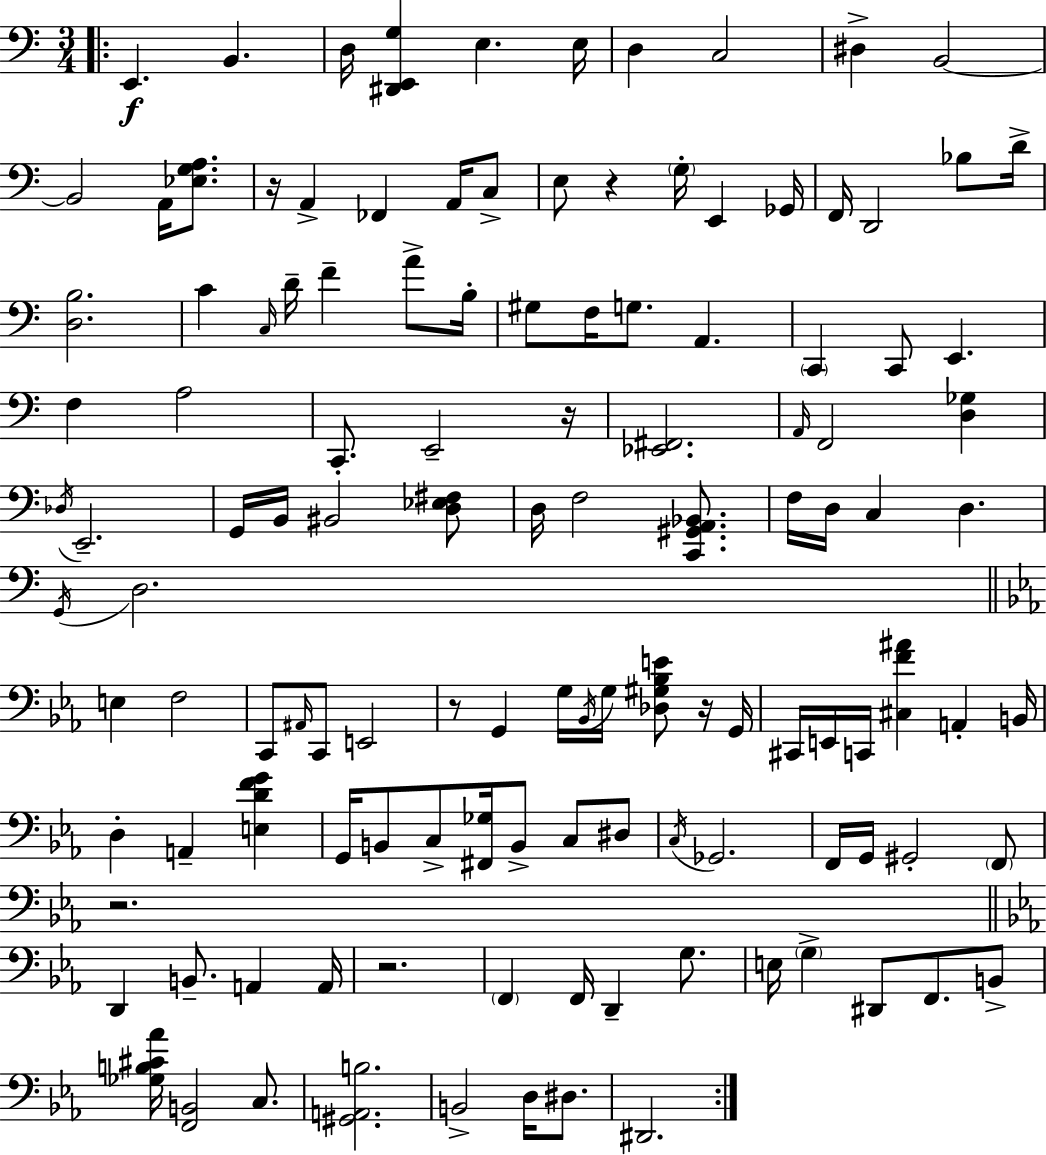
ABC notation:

X:1
T:
M:3/4
L:1/8
K:Am clef=bass
|: !f!E,,3 B,,3 | D,/2 [^D,,E,,G,]2 E,3 E,/2 | D,2 C,4 | !accent!^D,2 B,,4- |
B,,4 A,,/2 [_E,G,A,]3/2 | z/2 !accent!A,,2 _F,,2 A,,/2 !accent!C, | E, z2 .G,/2 E,,2 _G,,/2 | F,,/2 D,,4 _B, !accent!D/2 |
[D,B,]6 | C2 {C,/2} !tenuto!D/2 !tenuto!F2 !accent!A .B,/2 | ^G, F,/2 =G,3/2 A,,3 | C,,2 C,, E,,3 |
F,2 A,4 | .C,,3/2 !tenuto!E,,4 z/2 | [_E,,^F,,]6 | {A,,/2} F,,4 [D,_G,]2 |
{/_D,/2} !tenuto!E,,6 | G,,/2 B,,/2 ^B,,4 [D,_E,^F,] | D,/2 F,4 [C,,^G,,A,,_B,,]3/2 | F,/2 D,/2 C,2 D,3 |
{/G,,/2} D,6 ||
K:Eb clef=bass
=E,2 F,4 | C,, {^A,,/2} C,, =E,,4 | z G,,2 G,/2 {/B,,/2} G,/2 [_D,^G,B,=E] z/2 =G,,/2 | ^C,,/2 =E,,/2 =C,,/2 [^C,F^A]2 .=A,,2 =B,,/2 |
.D,2 !tenuto!=A,,2 [=E,DFG]2 | G,,/2 =B,, !accent!C, [^F,,_G,]/2 !accent!=B,, C, ^D, | {/C,/2} _G,,6 | F,,/2 G,,/2 .^G,,4 F,, |
z6 ||
K:Eb clef=bass
D,,2 !tenuto!=B,,3/2 =A,,2 =A,,/2 | z6 | F,,2 F,,/2 !tenuto!D,,2 G,3/2 | =E,/2 !accent!G,2 ^D,, F,,3/2 !accent!=B,, |
[_G,=B,^CA]/2 [F,,=B,,]4 =C,3/2 | [^G,,=A,,=B,]6 | !accent!=B,,4 D,/2 ^D,3/2 | ^D,,6 :|